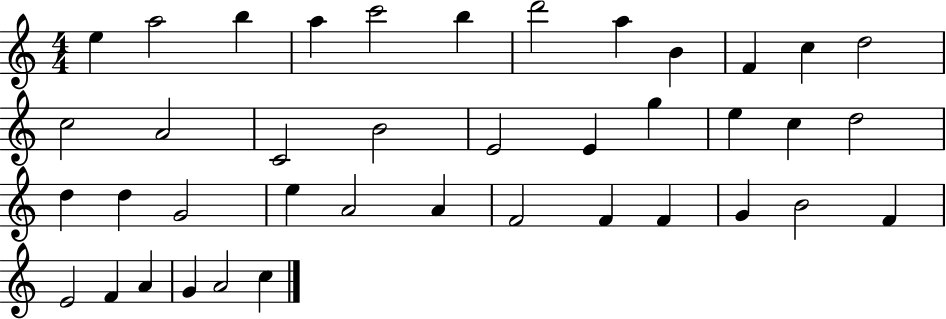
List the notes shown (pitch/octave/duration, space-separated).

E5/q A5/h B5/q A5/q C6/h B5/q D6/h A5/q B4/q F4/q C5/q D5/h C5/h A4/h C4/h B4/h E4/h E4/q G5/q E5/q C5/q D5/h D5/q D5/q G4/h E5/q A4/h A4/q F4/h F4/q F4/q G4/q B4/h F4/q E4/h F4/q A4/q G4/q A4/h C5/q